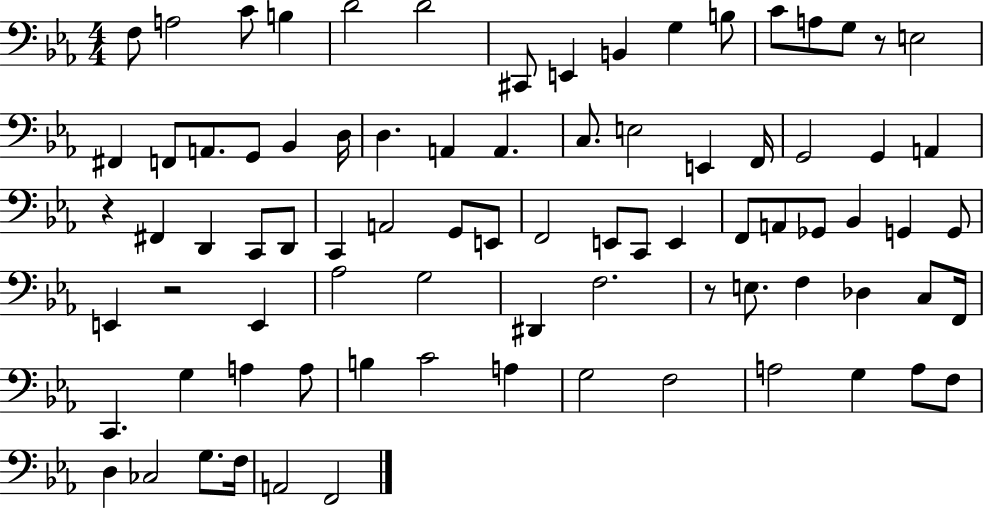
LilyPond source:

{
  \clef bass
  \numericTimeSignature
  \time 4/4
  \key ees \major
  f8 a2 c'8 b4 | d'2 d'2 | cis,8 e,4 b,4 g4 b8 | c'8 a8 g8 r8 e2 | \break fis,4 f,8 a,8. g,8 bes,4 d16 | d4. a,4 a,4. | c8. e2 e,4 f,16 | g,2 g,4 a,4 | \break r4 fis,4 d,4 c,8 d,8 | c,4 a,2 g,8 e,8 | f,2 e,8 c,8 e,4 | f,8 a,8 ges,8 bes,4 g,4 g,8 | \break e,4 r2 e,4 | aes2 g2 | dis,4 f2. | r8 e8. f4 des4 c8 f,16 | \break c,4. g4 a4 a8 | b4 c'2 a4 | g2 f2 | a2 g4 a8 f8 | \break d4 ces2 g8. f16 | a,2 f,2 | \bar "|."
}